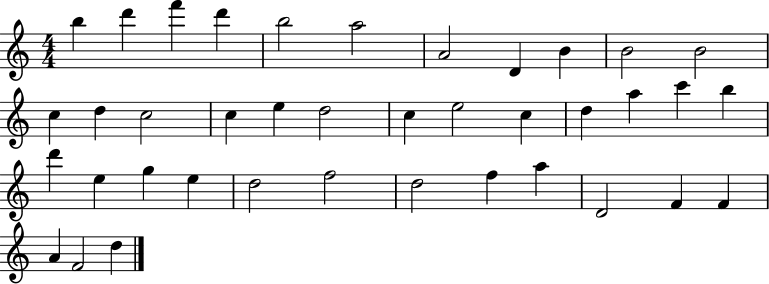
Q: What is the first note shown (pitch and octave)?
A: B5